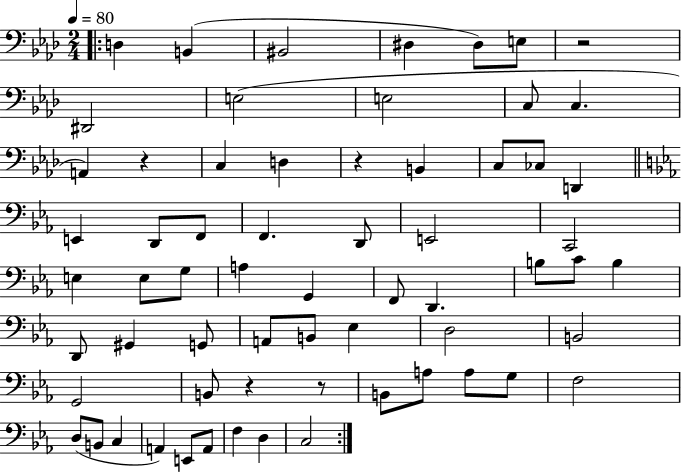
D3/q B2/q B#2/h D#3/q D#3/e E3/e R/h D#2/h E3/h E3/h C3/e C3/q. A2/q R/q C3/q D3/q R/q B2/q C3/e Cb3/e D2/q E2/q D2/e F2/e F2/q. D2/e E2/h C2/h E3/q E3/e G3/e A3/q G2/q F2/e D2/q. B3/e C4/e B3/q D2/e G#2/q G2/e A2/e B2/e Eb3/q D3/h B2/h G2/h B2/e R/q R/e B2/e A3/e A3/e G3/e F3/h D3/e B2/e C3/q A2/q E2/e A2/e F3/q D3/q C3/h